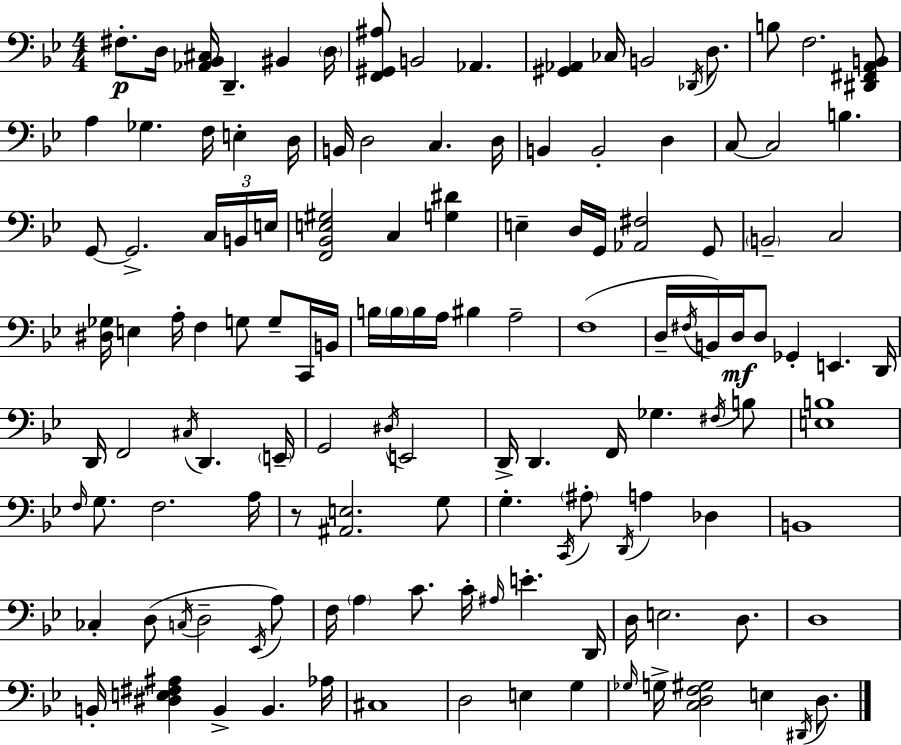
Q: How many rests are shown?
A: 1